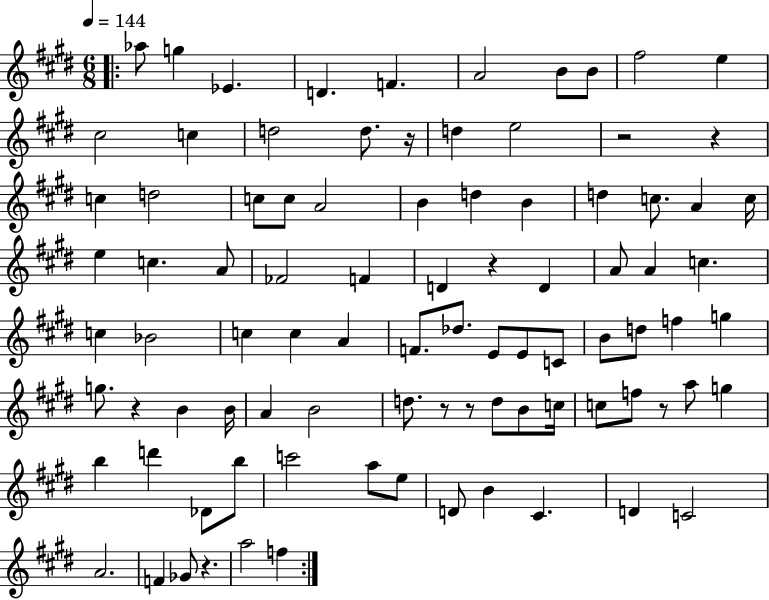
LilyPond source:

{
  \clef treble
  \numericTimeSignature
  \time 6/8
  \key e \major
  \tempo 4 = 144
  \repeat volta 2 { \bar ".|:" aes''8 g''4 ees'4. | d'4. f'4. | a'2 b'8 b'8 | fis''2 e''4 | \break cis''2 c''4 | d''2 d''8. r16 | d''4 e''2 | r2 r4 | \break c''4 d''2 | c''8 c''8 a'2 | b'4 d''4 b'4 | d''4 c''8. a'4 c''16 | \break e''4 c''4. a'8 | fes'2 f'4 | d'4 r4 d'4 | a'8 a'4 c''4. | \break c''4 bes'2 | c''4 c''4 a'4 | f'8. des''8. e'8 e'8 c'8 | b'8 d''8 f''4 g''4 | \break g''8. r4 b'4 b'16 | a'4 b'2 | d''8. r8 r8 d''8 b'8 c''16 | c''8 f''8 r8 a''8 g''4 | \break b''4 d'''4 des'8 b''8 | c'''2 a''8 e''8 | d'8 b'4 cis'4. | d'4 c'2 | \break a'2. | f'4 ges'8 r4. | a''2 f''4 | }
}